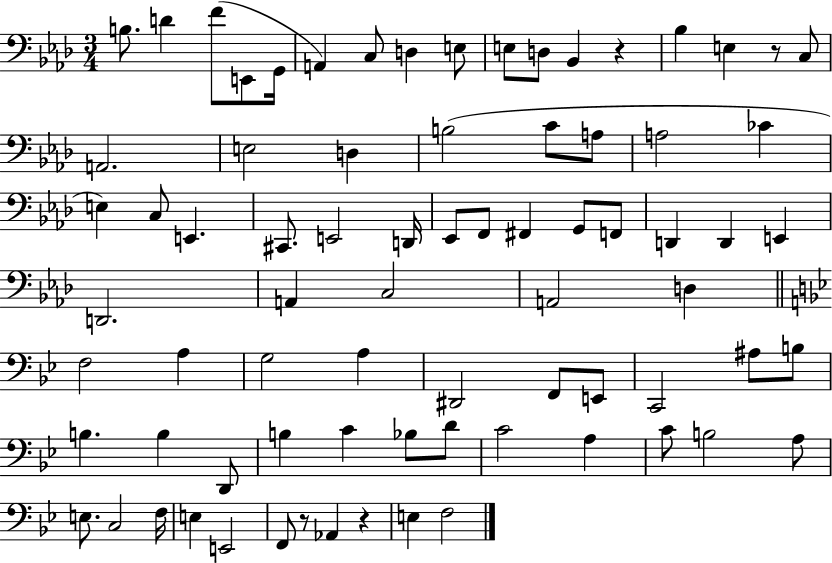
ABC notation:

X:1
T:
M:3/4
L:1/8
K:Ab clef=bass
=B,3/2 =D2 (F =E,, G,,/2 | =A,,2) C, =D,2 =E, | =E, =D, B,,2 z2 | B,2 =E,2 z C, |
=A,,6 | =E,4 =D,2 | (=B,4 C =A, | =A,4 _C2 |
=E,2) C, =E,,3 | ^C,,3/2 =E,,4 =D,,/2 | E,, F,, ^F,,2 G,, =F,, | =D,,2 =D,,2 =E,,2 |
=D,,6 | =A,,2 C,4 | =A,,4 =D,2 ||
K:Gm clef=bass
F,4 A,2 | G,4 A,2 | ^D,,4 F,, =E,, | C,,4 ^A, =B, |
=B,3 =B,2 D,, | =B,2 C2 _B, D | C4 A,2 | C =B,4 A, |
=E,3/2 C,4 F,/2 | =E,2 =E,,4 | F,, z _A,,2 z2 | =E,2 F,4 |]